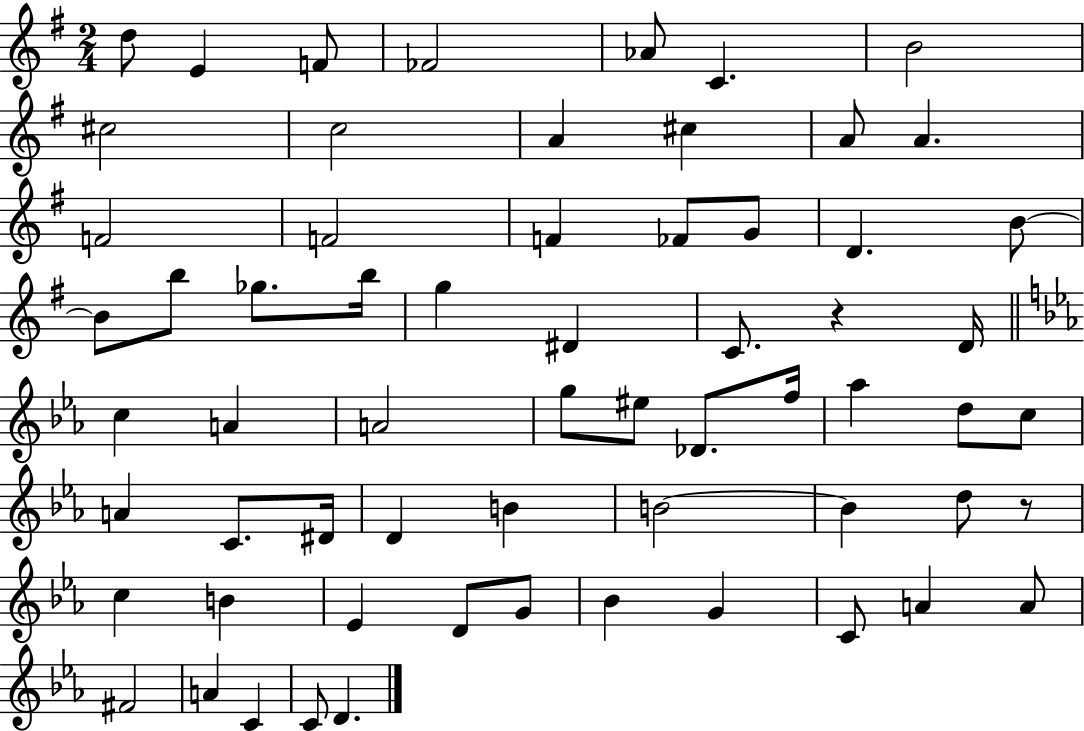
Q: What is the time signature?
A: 2/4